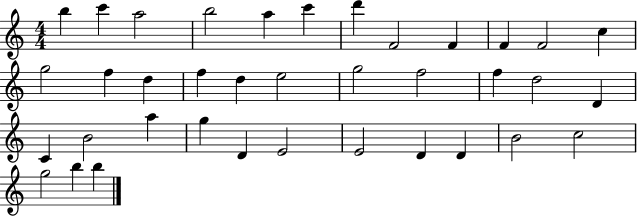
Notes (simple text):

B5/q C6/q A5/h B5/h A5/q C6/q D6/q F4/h F4/q F4/q F4/h C5/q G5/h F5/q D5/q F5/q D5/q E5/h G5/h F5/h F5/q D5/h D4/q C4/q B4/h A5/q G5/q D4/q E4/h E4/h D4/q D4/q B4/h C5/h G5/h B5/q B5/q